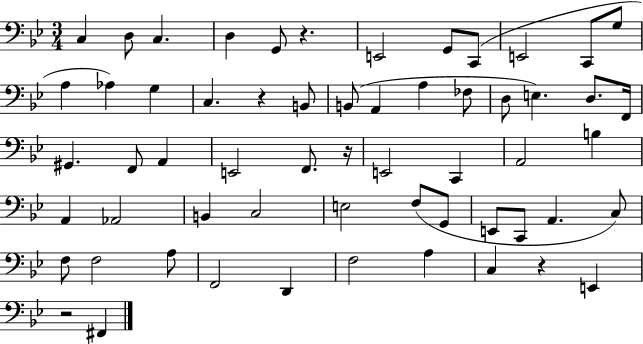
{
  \clef bass
  \numericTimeSignature
  \time 3/4
  \key bes \major
  c4 d8 c4. | d4 g,8 r4. | e,2 g,8 c,8( | e,2 c,8 g8 | \break a4 aes4) g4 | c4. r4 b,8 | b,8( a,4 a4 fes8 | d8 e4.) d8. f,16 | \break gis,4. f,8 a,4 | e,2 f,8. r16 | e,2 c,4 | a,2 b4 | \break a,4 aes,2 | b,4 c2 | e2 f8( g,8 | e,8 c,8 a,4. c8) | \break f8 f2 a8 | f,2 d,4 | f2 a4 | c4 r4 e,4 | \break r2 fis,4 | \bar "|."
}